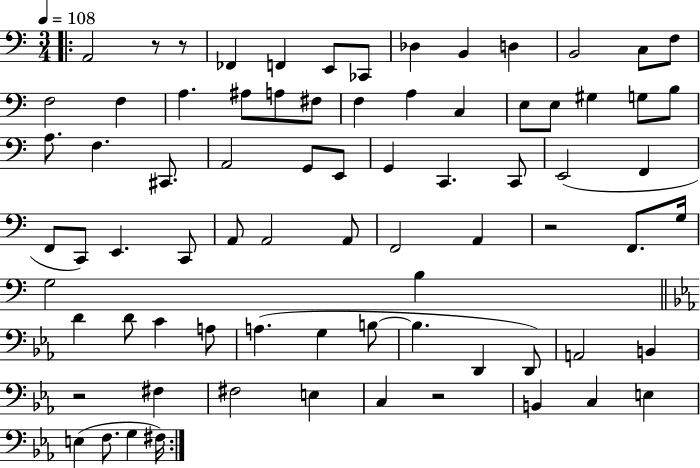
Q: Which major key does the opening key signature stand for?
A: C major